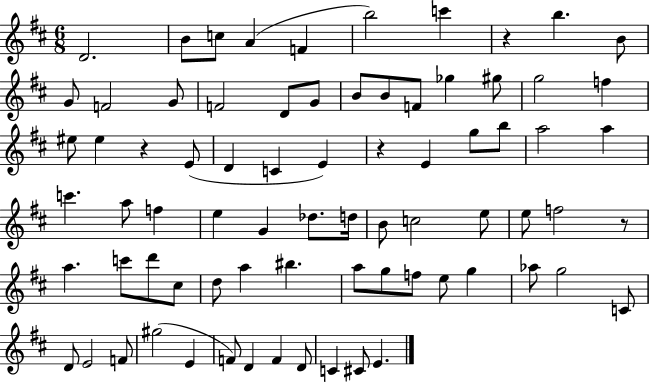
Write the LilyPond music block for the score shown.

{
  \clef treble
  \numericTimeSignature
  \time 6/8
  \key d \major
  d'2. | b'8 c''8 a'4( f'4 | b''2) c'''4 | r4 b''4. b'8 | \break g'8 f'2 g'8 | f'2 d'8 g'8 | b'8 b'8 f'8 ges''4 gis''8 | g''2 f''4 | \break eis''8 eis''4 r4 e'8( | d'4 c'4 e'4) | r4 e'4 g''8 b''8 | a''2 a''4 | \break c'''4. a''8 f''4 | e''4 g'4 des''8. d''16 | b'8 c''2 e''8 | e''8 f''2 r8 | \break a''4. c'''8 d'''8 cis''8 | d''8 a''4 bis''4. | a''8 g''8 f''8 e''8 g''4 | aes''8 g''2 c'8 | \break d'8 e'2 f'8 | gis''2( e'4 | f'8) d'4 f'4 d'8 | c'4 cis'8 e'4. | \break \bar "|."
}